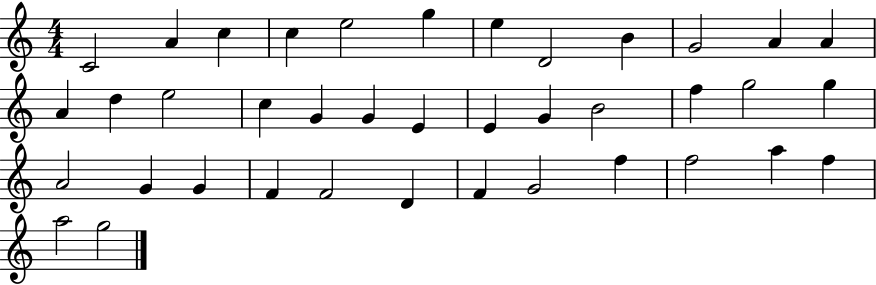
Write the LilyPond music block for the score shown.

{
  \clef treble
  \numericTimeSignature
  \time 4/4
  \key c \major
  c'2 a'4 c''4 | c''4 e''2 g''4 | e''4 d'2 b'4 | g'2 a'4 a'4 | \break a'4 d''4 e''2 | c''4 g'4 g'4 e'4 | e'4 g'4 b'2 | f''4 g''2 g''4 | \break a'2 g'4 g'4 | f'4 f'2 d'4 | f'4 g'2 f''4 | f''2 a''4 f''4 | \break a''2 g''2 | \bar "|."
}